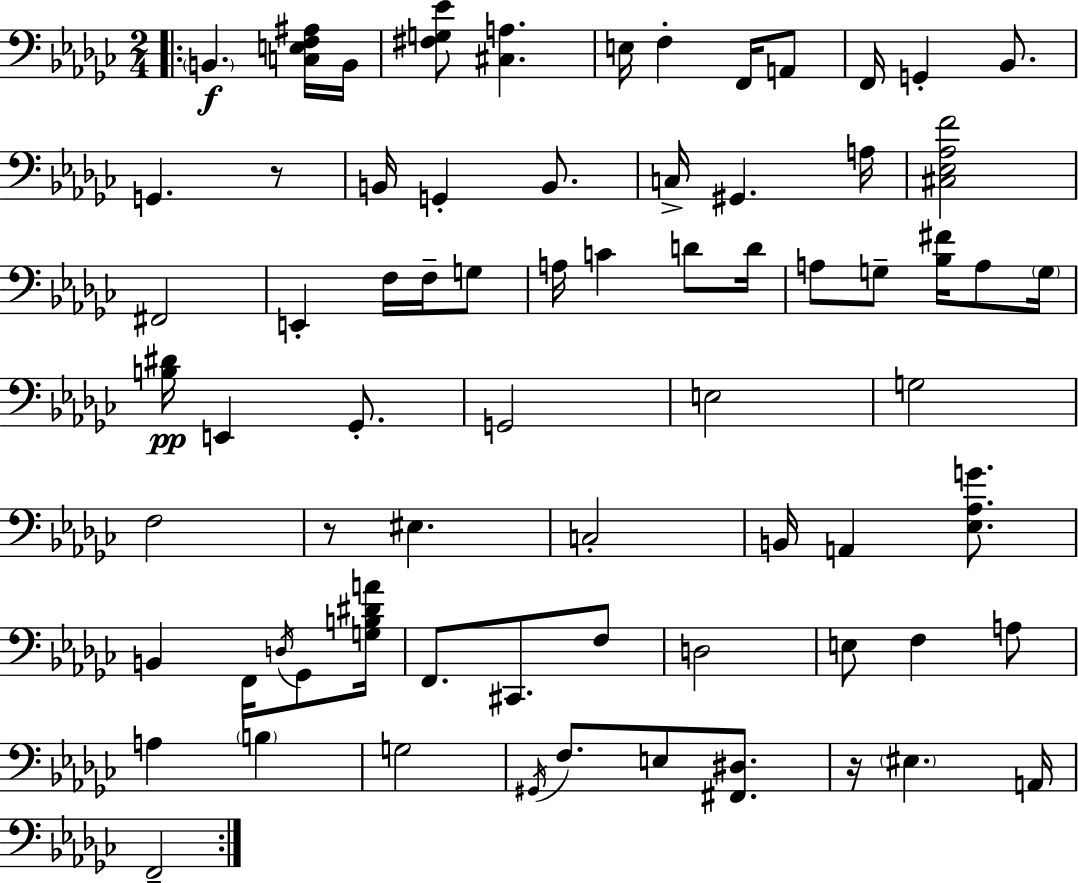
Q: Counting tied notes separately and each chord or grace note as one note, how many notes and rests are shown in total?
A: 71